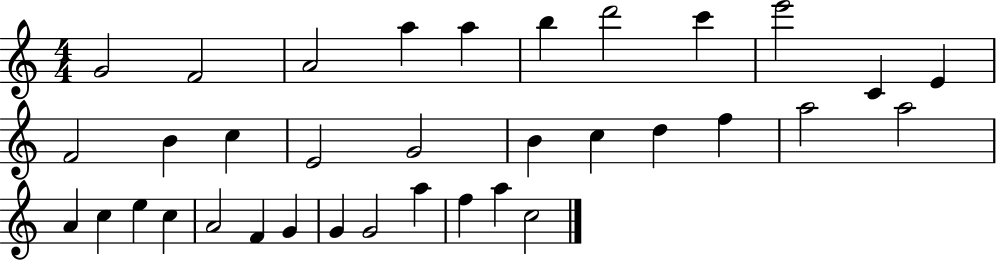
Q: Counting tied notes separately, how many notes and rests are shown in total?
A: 35